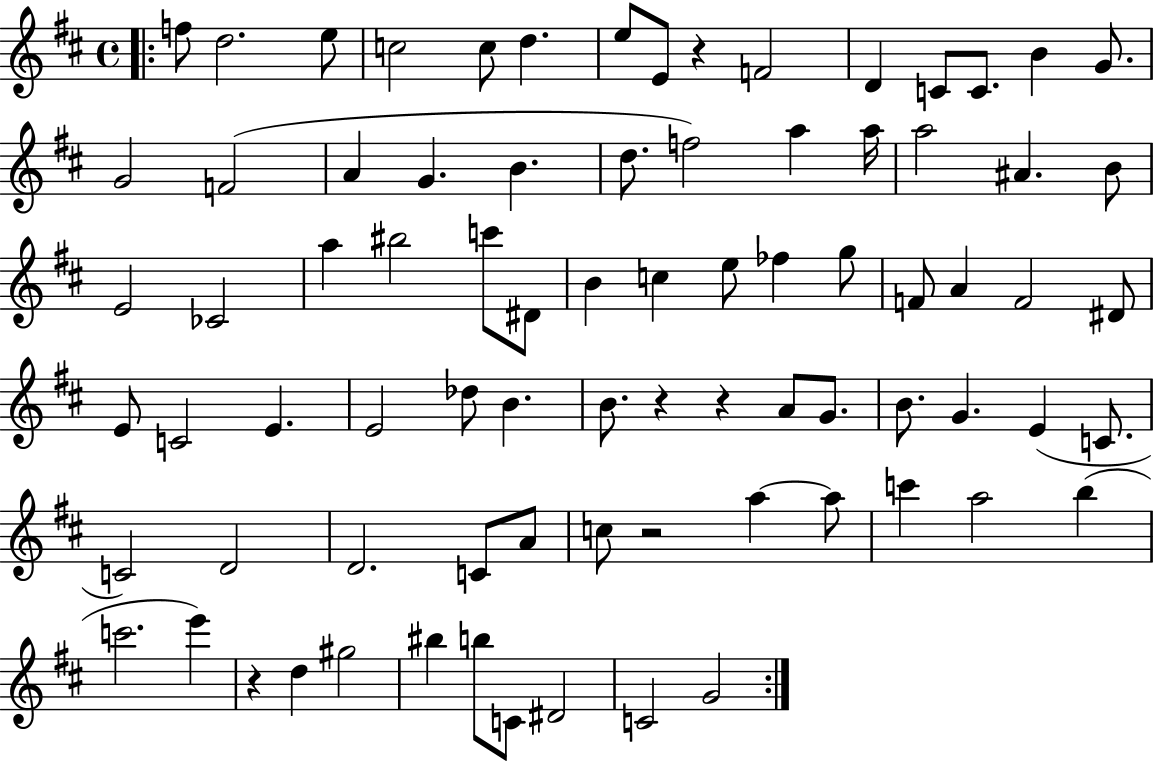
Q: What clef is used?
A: treble